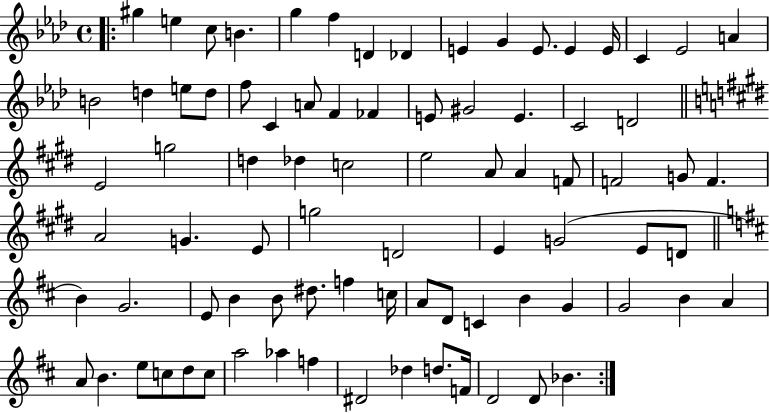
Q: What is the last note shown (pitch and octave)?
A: Bb4